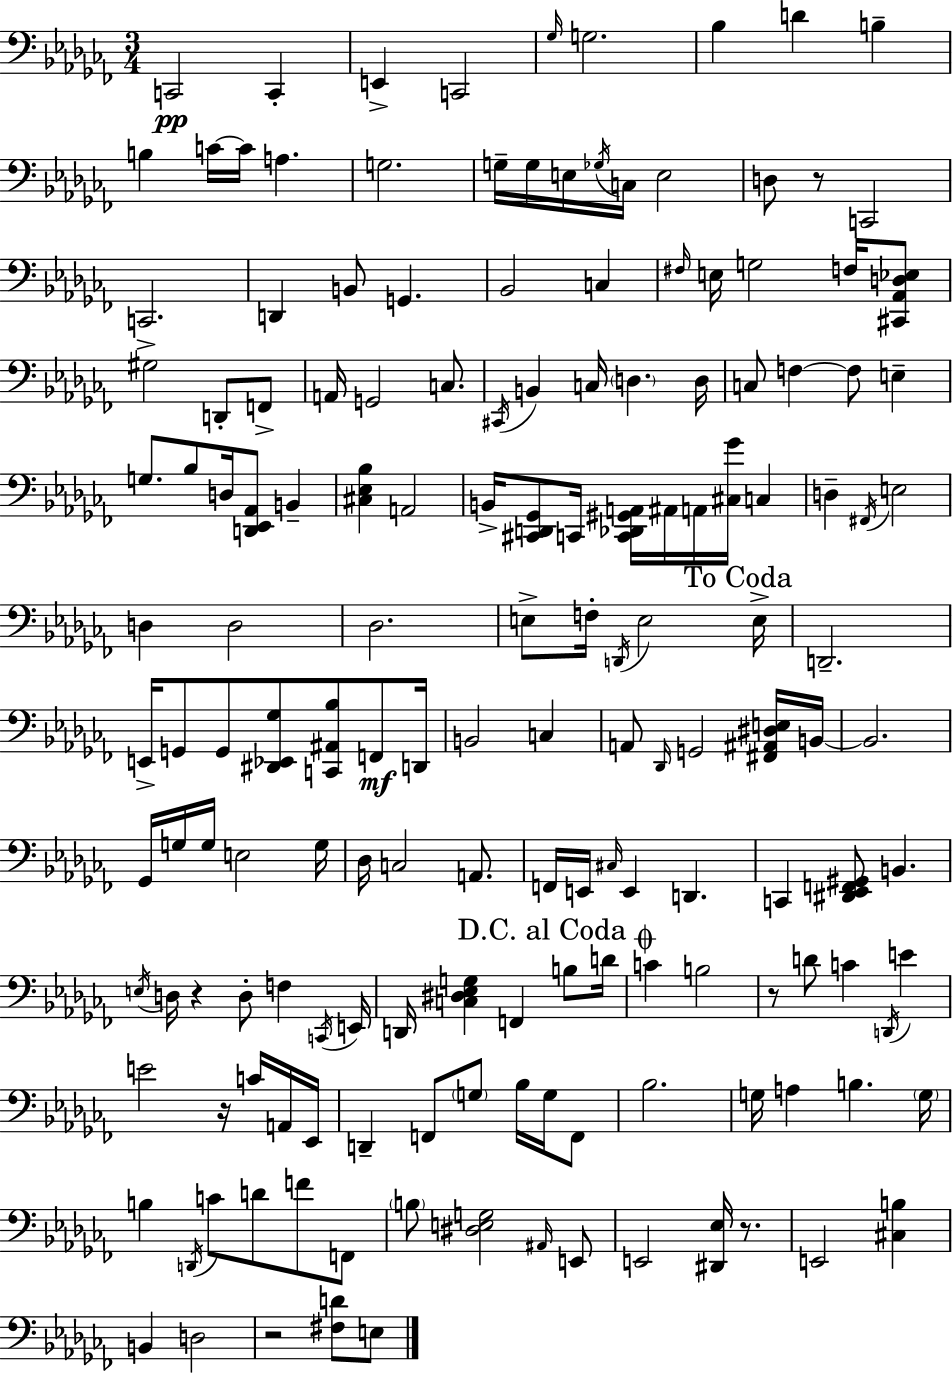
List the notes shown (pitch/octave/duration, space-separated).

C2/h C2/q E2/q C2/h {Gb3/s} G3/h. Bb3/q D4/q B3/q B3/q C4/s C4/s A3/q. G3/h. G3/s G3/s E3/s {Gb3/s} C3/s E3/h D3/e R/e C2/h C2/h. D2/q B2/e G2/q. Bb2/h C3/q {F#3/s} E3/s G3/h F3/s [C#2,Ab2,D3,Eb3]/e G#3/h D2/e F2/e A2/s G2/h C3/e. {C#2/s} B2/q C3/s D3/q. D3/s C3/e F3/q F3/e E3/q G3/e. Bb3/e D3/s [D2,Eb2,Ab2]/e B2/q [C#3,Eb3,Bb3]/q A2/h B2/s [C#2,D2,Gb2]/e C2/s [C2,Db2,G#2,A2]/s A#2/s A2/s [C#3,Gb4]/s C3/q D3/q {F#2/s} E3/h D3/q D3/h Db3/h. E3/e F3/s {D2/s} E3/h E3/s D2/h. E2/s G2/e G2/e [D#2,Eb2,Gb3]/e [C2,A#2,Bb3]/e F2/e D2/s B2/h C3/q A2/e {Db2/s} G2/h [F#2,A#2,D#3,E3]/s B2/s B2/h. Gb2/s G3/s G3/s E3/h G3/s Db3/s C3/h A2/e. F2/s E2/s {C#3/s} E2/q D2/q. C2/q [D#2,Eb2,F2,G#2]/e B2/q. {E3/s} D3/s R/q D3/e F3/q {C2/s} E2/s D2/s [C3,D#3,Eb3,G3]/q F2/q B3/e D4/s C4/q B3/h R/e D4/e C4/q {D2/s} E4/q E4/h R/s C4/s A2/s Eb2/s D2/q F2/e G3/e Bb3/s G3/s F2/e Bb3/h. G3/s A3/q B3/q. G3/s B3/q {D2/s} C4/e D4/e F4/e F2/e B3/e [D#3,E3,G3]/h {A#2/s} E2/e E2/h [D#2,Eb3]/s R/e. E2/h [C#3,B3]/q B2/q D3/h R/h [F#3,D4]/e E3/e